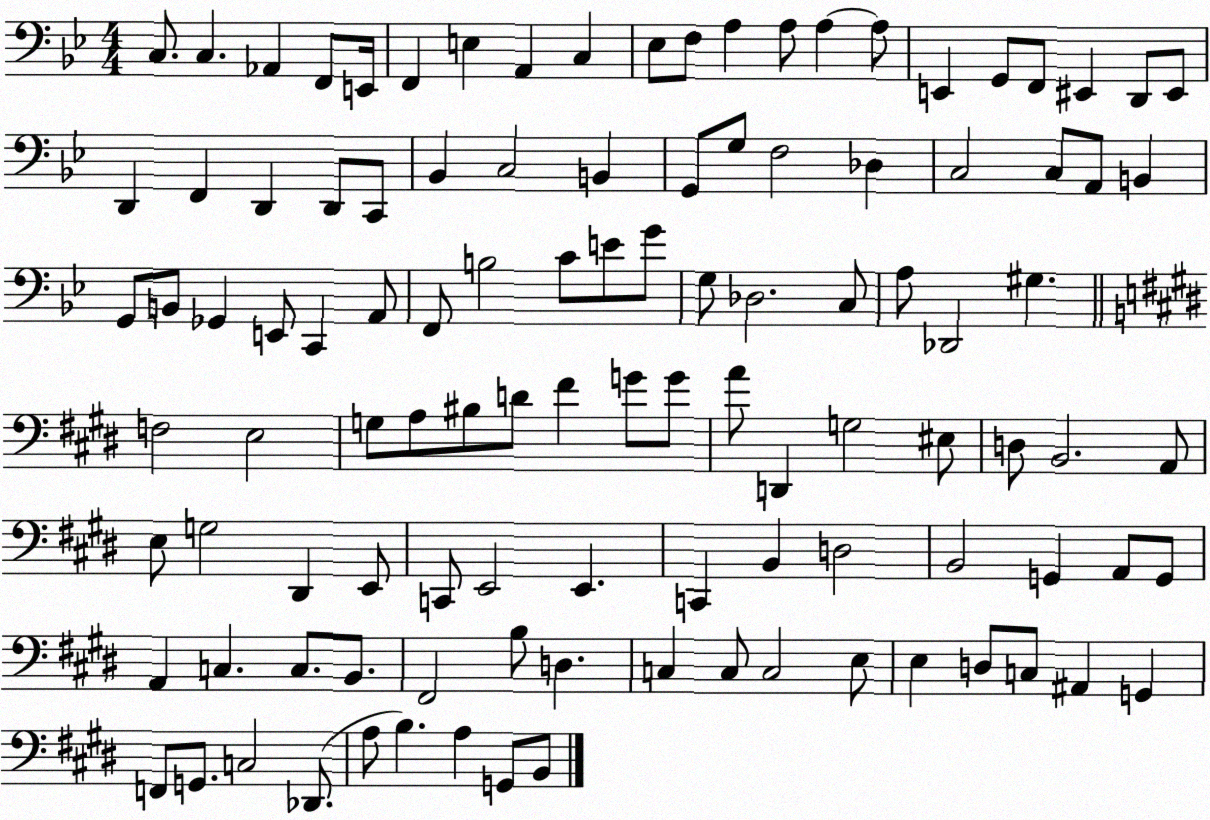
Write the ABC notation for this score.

X:1
T:
M:4/4
L:1/8
K:Bb clef=bass
C,3/2 C,3 _A,,2 F,, =E,,/2 | F,,2 =E,2 A,,2 C,2 | E, F, A,2 A, A,2- A, | =E,,2 G,, F,, ^E,,2 D,, ^E,, |
D,,2 F,,2 D,,2 D,, C,, | B,,2 C,4 =B,,2 | G,, G, F,4 _D,2 | C,4 C, A,, =B,,2 |
G,, =B,, _G,,2 =E,, C,,2 A,, | F,, =B,4 C =E G | G, _D,6 C, | A, _D,,4 ^G,3 ||
K:E clef=bass
=F,4 E,4 | =G, A, ^B, =D F2 =G =G | A =D,,2 =G,4 ^E, | =D, B,,6 A,, |
E, =G,4 D,,2 E,, | =C,, E,,4 E,,3 | =C,,2 B,,2 =D,4 | B,,4 =G,,2 A,, =G,, |
A,,2 =C,3 =C,3/2 B,,3/2 | F,,4 B, =D,3 | =C,2 =C, =C,4 E, | E,2 =D, =C, ^A,,2 =G,,2 |
=F,, =G,,3/2 =C,4 (_D,,3/2 | A, B,3) A,2 =G,, B,, |]